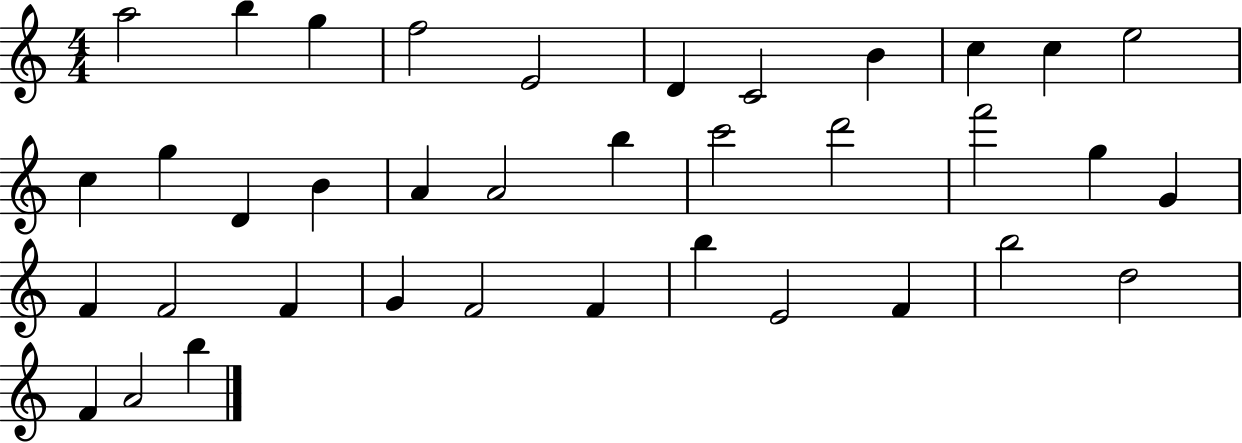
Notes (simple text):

A5/h B5/q G5/q F5/h E4/h D4/q C4/h B4/q C5/q C5/q E5/h C5/q G5/q D4/q B4/q A4/q A4/h B5/q C6/h D6/h F6/h G5/q G4/q F4/q F4/h F4/q G4/q F4/h F4/q B5/q E4/h F4/q B5/h D5/h F4/q A4/h B5/q